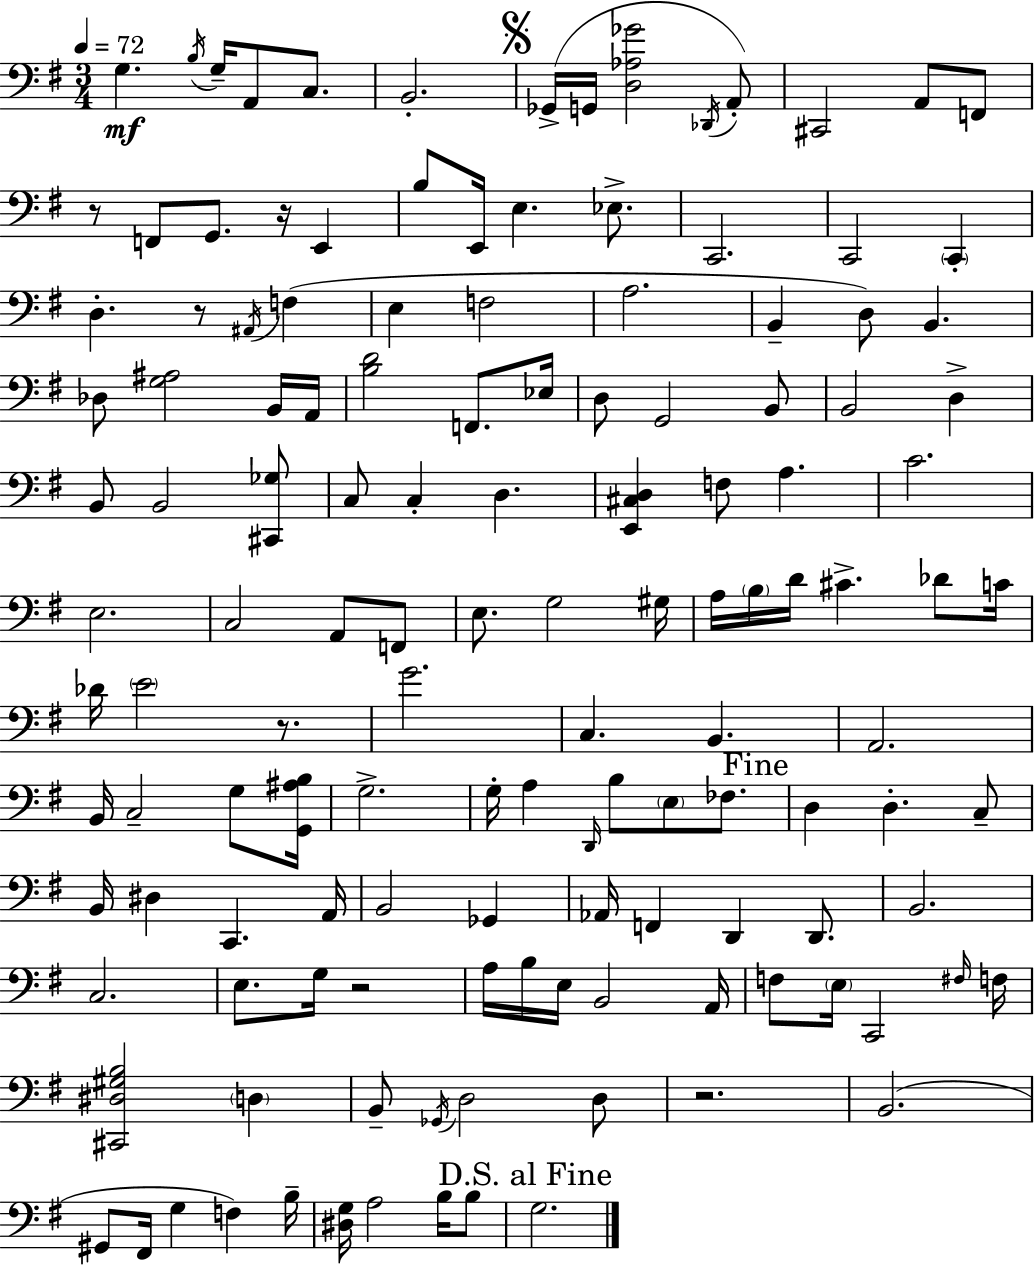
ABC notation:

X:1
T:
M:3/4
L:1/8
Q:1/4=72
K:Em clef=bass
!mf!G,3 {/B,/2} !tenuto!G,/2 A,, C,3/2 | .B,,6 !segno!| (!accent!_G,,/2 =G,,/2 [D,_A,_G]4 {/_D,,/2} .=A,,) | ^C,,4 A,, =F,, |
z =F,, G,,3/2 z/2 E,,2 | B, E,,/2 E,3 !accent!_E,3/2 | C,,6 | C,,4 .C,,2 |
.D,3 z {/^A,,/2} (=F,2 | E,2 =F,4 | A,6 | !tenuto!B,,2 D,) B,,3 |
_D, [G,^A,]4 B,,/2 =A,,/2 | [B,D]4 =F,,3/2 _E,/2 | D, G,,4 B,, | B,,4 !accent!D,2 |
B,, B,,4 [^C,,_G,] | C, .C,2 D,3 | [E,,^C,D,]2 =F, A,3 | C6 |
E,6 | C,4 A,, =F,, | E,3/2 G,4 ^G,/2 | A,/2 B,/2 D/2 !accent!^C3 _D =C/2 |
_D/2 E4 z3/2 | G6 | C,3 B,,3 | A,,6 |
B,,/2 !tenuto!C,4 G, [G,,^A,B,]/2 | !accent!G,6 | .G,/2 A,2 {D,,/2} B, E, _F,3/2 "^Fine"| D,2 .D,3 !tenuto!C, |
B,,/2 ^D,2 C,,3 A,,/2 | B,,4 _G,,2 | _A,,/2 =F,,2 D,,2 D,,3/2 | B,,6 |
C,6 | E,3/2 G,/2 z4 | A,/2 B,/2 E,/2 B,,4 A,,/2 | =F, E,/2 C,,4 {^F,/2} =F,/2 |
[^C,,^D,^G,B,]4 =D,2 | !tenuto!B,, {/_G,,/2} D,4 D, | z6 | (B,,6 |
^G,, F,,/2 =G,2 =F,2) !tenuto!B,/2 | [^D,G,]/2 A,4 B,/2 B, | G,6 "^D.S. al Fine"|]